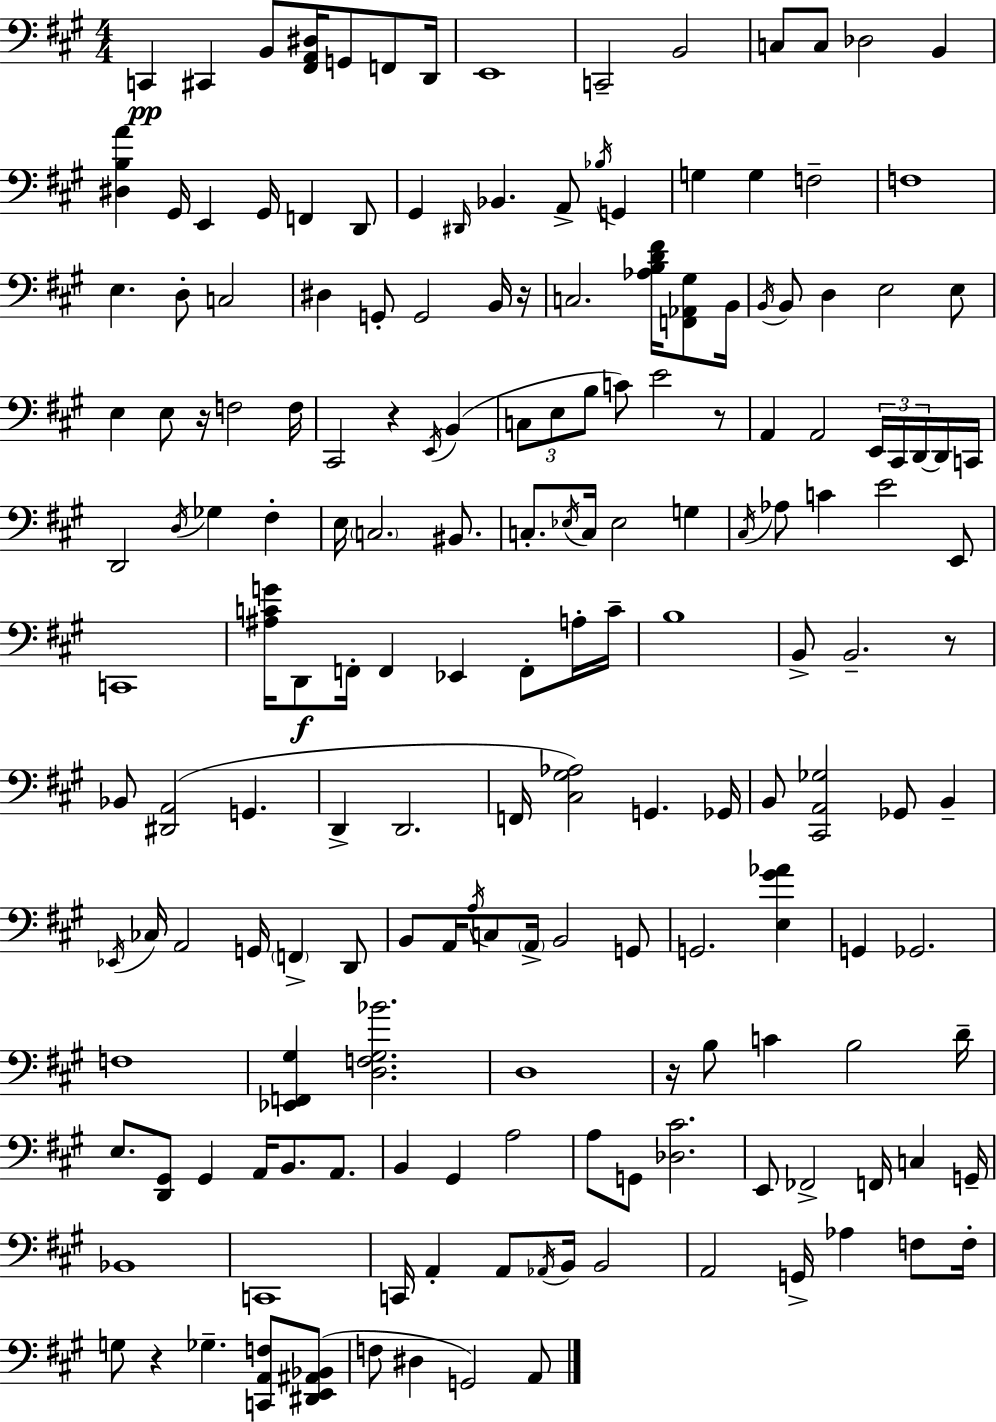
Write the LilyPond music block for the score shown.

{
  \clef bass
  \numericTimeSignature
  \time 4/4
  \key a \major
  c,4\pp cis,4 b,8 <fis, a, dis>16 g,8 f,8 d,16 | e,1 | c,2-- b,2 | c8 c8 des2 b,4 | \break <dis b a'>4 gis,16 e,4 gis,16 f,4 d,8 | gis,4 \grace { dis,16 } bes,4. a,8-> \acciaccatura { bes16 } g,4 | g4 g4 f2-- | f1 | \break e4. d8-. c2 | dis4 g,8-. g,2 b,16 r16 | c2. <aes b d' fis'>16 <f, aes, gis>8 b,16 | \acciaccatura { b,16 } b,8 d4 e2 e8 | \break e4 e8 r16 f2 f16 | cis,2 r4 \acciaccatura { e,16 }( b,4 | \tuplet 3/2 { c8 e8 b8 } c'8) e'2 r8 | a,4 a,2 \tuplet 3/2 { e,16 cis,16 d,16~ } d,16 c,16 | \break d,2 \acciaccatura { d16 } ges4 fis4-. | e16 \parenthesize c2. bis,8. | c8.-. \acciaccatura { ees16 } c16 ees2 g4 | \acciaccatura { cis16 } aes8 c'4 e'2 e,8 | \break c,1 | <ais c' g'>16 d,8\f f,16-. f,4 ees,4 f,8-. a16-. c'16-- | b1 | b,8-> b,2.-- r8 | \break bes,8 <dis, a,>2( g,4. | d,4-> d,2. | f,16 <cis gis aes>2) g,4. ges,16 | b,8 <cis, a, ges>2 ges,8 b,4-- | \break \acciaccatura { ees,16 } ces16 a,2 g,16 \parenthesize f,4-> d,8 | b,8 a,16 \acciaccatura { a16 } c8 \parenthesize a,16-> b,2 g,8 | g,2. <e gis' aes'>4 | g,4 ges,2. | \break f1 | <ees, f, gis>4 <d f gis bes'>2. | d1 | r16 b8 c'4 b2 d'16-- | \break e8. <d, gis,>8 gis,4 a,16 b,8. a,8. | b,4 gis,4 a2 | a8 g,8 <des cis'>2. | e,8 fes,2-> f,16 c4 g,16-- | \break bes,1 | c,1 | c,16 a,4-. a,8 \acciaccatura { aes,16 } b,16 b,2 | a,2 g,16-> aes4 f8 f16-. | \break g8 r4 ges4.-- <c, a, f>8 <dis, e, ais, bes,>8( | f8 dis4 g,2) a,8 | \bar "|."
}